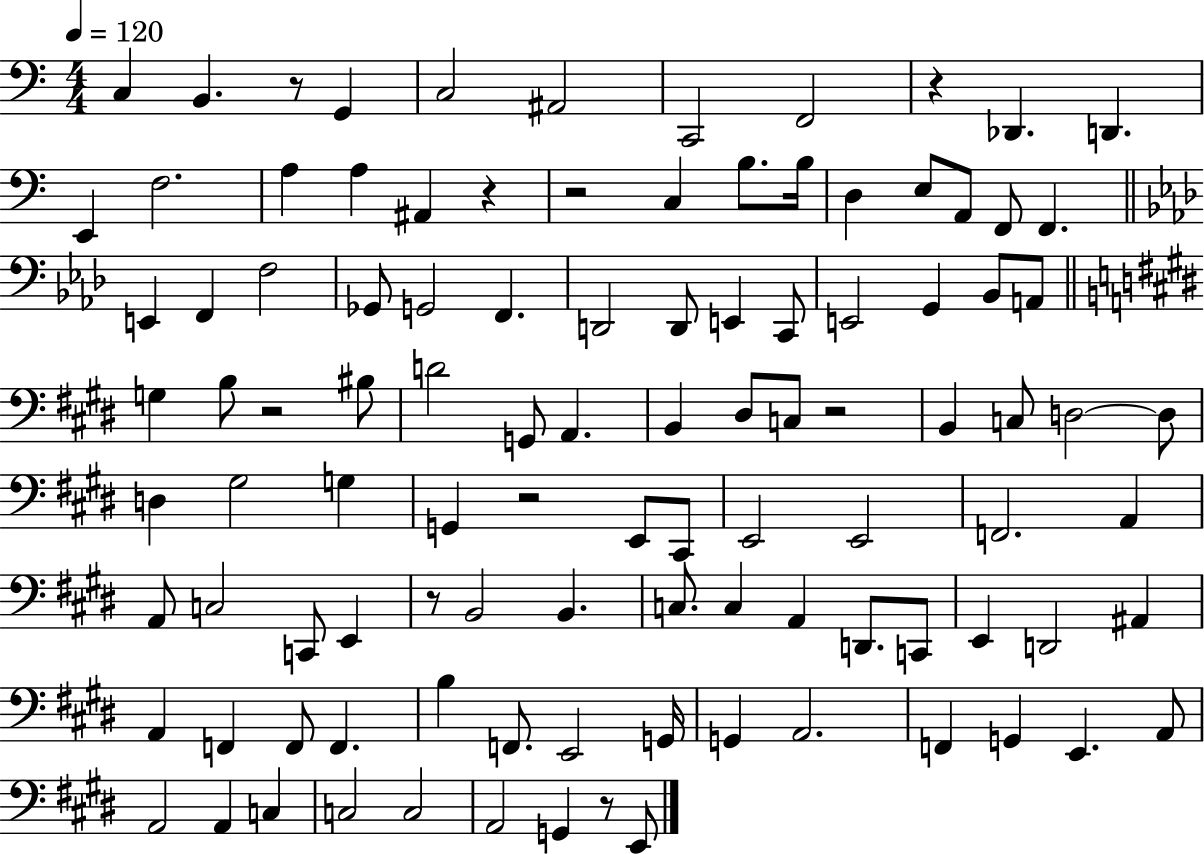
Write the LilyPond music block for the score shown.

{
  \clef bass
  \numericTimeSignature
  \time 4/4
  \key c \major
  \tempo 4 = 120
  c4 b,4. r8 g,4 | c2 ais,2 | c,2 f,2 | r4 des,4. d,4. | \break e,4 f2. | a4 a4 ais,4 r4 | r2 c4 b8. b16 | d4 e8 a,8 f,8 f,4. | \break \bar "||" \break \key aes \major e,4 f,4 f2 | ges,8 g,2 f,4. | d,2 d,8 e,4 c,8 | e,2 g,4 bes,8 a,8 | \break \bar "||" \break \key e \major g4 b8 r2 bis8 | d'2 g,8 a,4. | b,4 dis8 c8 r2 | b,4 c8 d2~ d8 | \break d4 gis2 g4 | g,4 r2 e,8 cis,8 | e,2 e,2 | f,2. a,4 | \break a,8 c2 c,8 e,4 | r8 b,2 b,4. | c8. c4 a,4 d,8. c,8 | e,4 d,2 ais,4 | \break a,4 f,4 f,8 f,4. | b4 f,8. e,2 g,16 | g,4 a,2. | f,4 g,4 e,4. a,8 | \break a,2 a,4 c4 | c2 c2 | a,2 g,4 r8 e,8 | \bar "|."
}